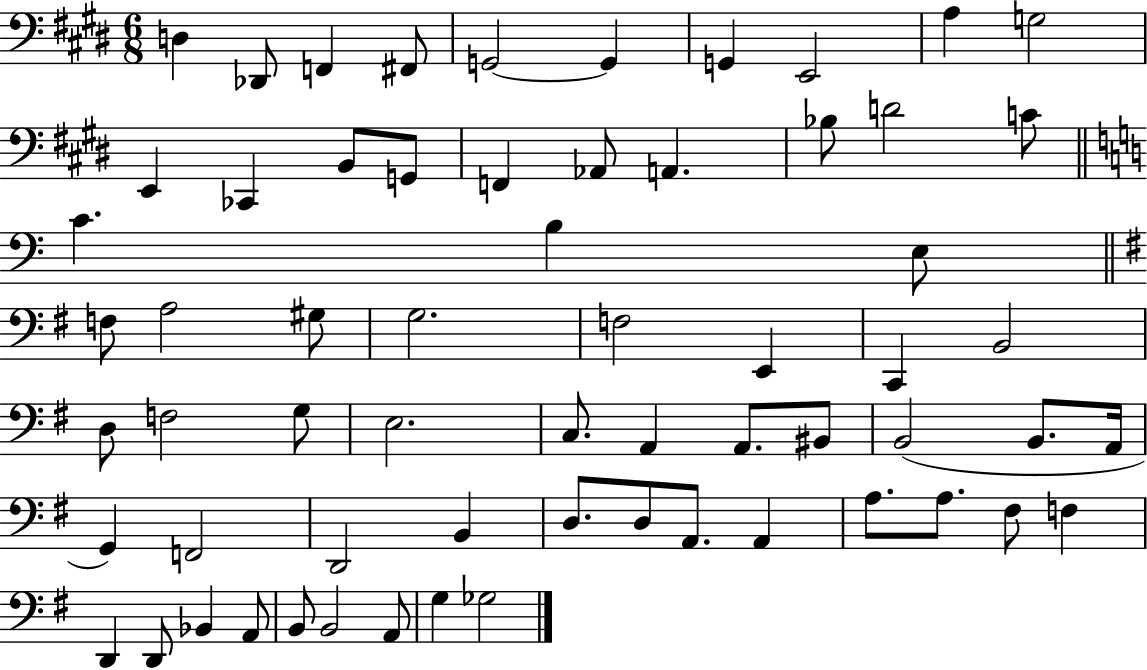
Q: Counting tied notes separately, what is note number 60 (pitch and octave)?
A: B2